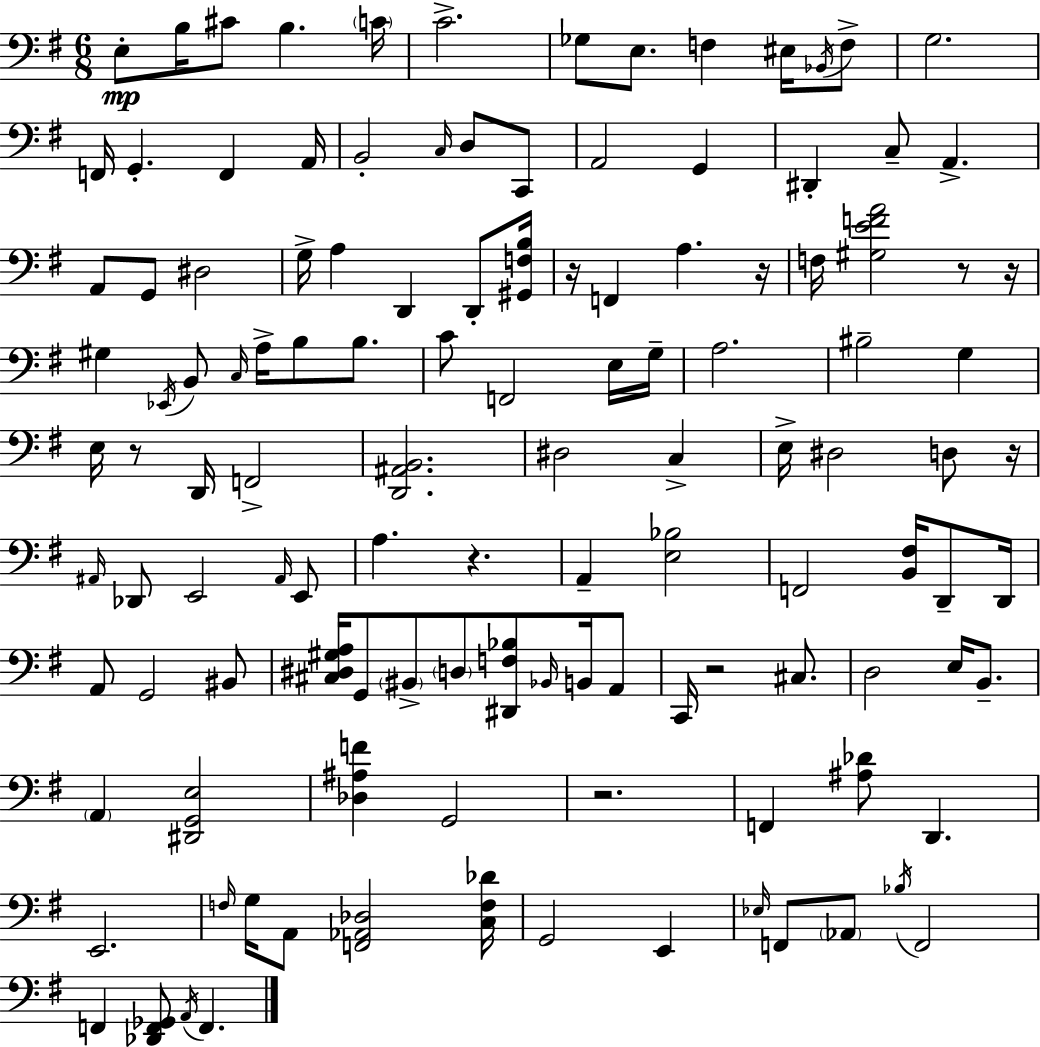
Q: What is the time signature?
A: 6/8